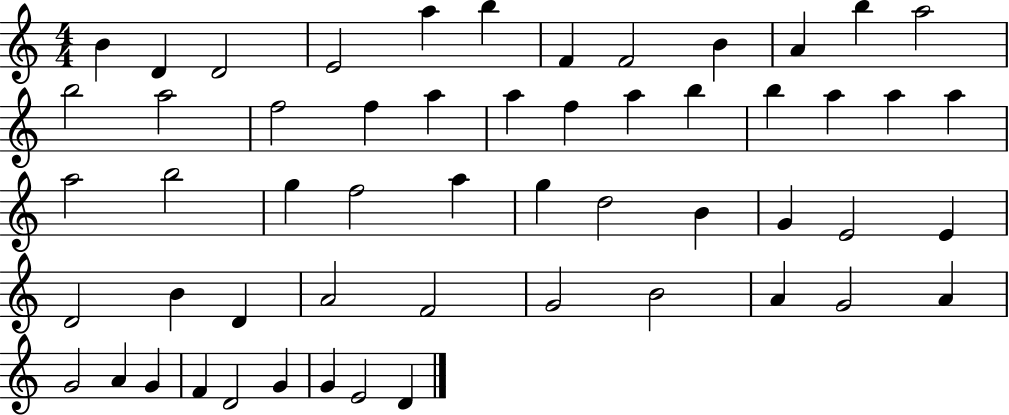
{
  \clef treble
  \numericTimeSignature
  \time 4/4
  \key c \major
  b'4 d'4 d'2 | e'2 a''4 b''4 | f'4 f'2 b'4 | a'4 b''4 a''2 | \break b''2 a''2 | f''2 f''4 a''4 | a''4 f''4 a''4 b''4 | b''4 a''4 a''4 a''4 | \break a''2 b''2 | g''4 f''2 a''4 | g''4 d''2 b'4 | g'4 e'2 e'4 | \break d'2 b'4 d'4 | a'2 f'2 | g'2 b'2 | a'4 g'2 a'4 | \break g'2 a'4 g'4 | f'4 d'2 g'4 | g'4 e'2 d'4 | \bar "|."
}